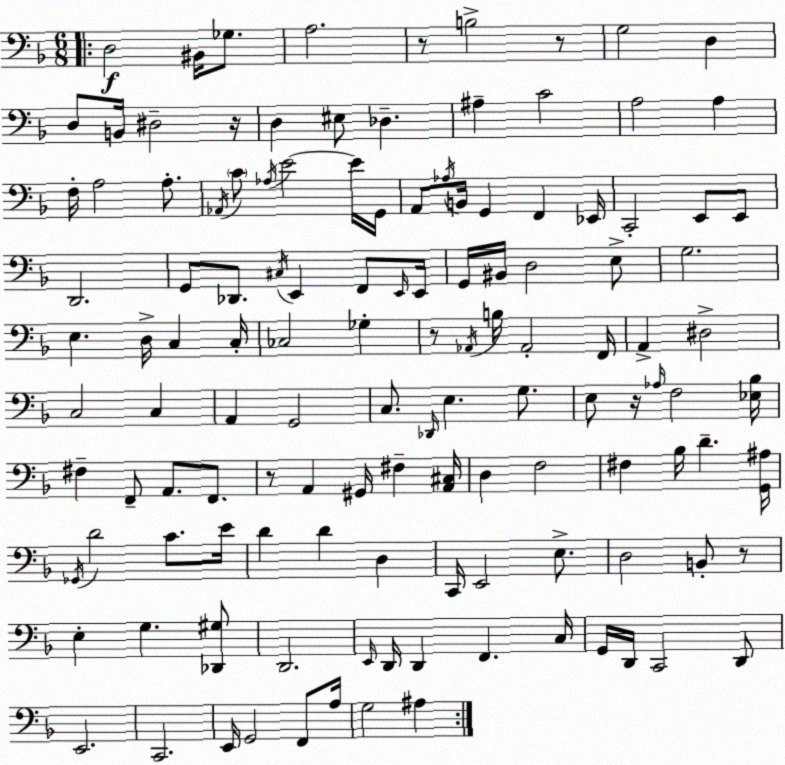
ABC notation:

X:1
T:
M:6/8
L:1/8
K:F clef=bass
|: !f!D,4 ^B,,/2 _G,3/2 | A,6 | z !accent!=B,4 z | G,4 D,2 |
D, =B,,/2 !tenuto!^D,4 z/2 | D,2 ^E, !tenuto!_D,3 | !tenuto!^A,2 C4 | A,4 A,2 |
.F,/2 A,4 .A,3/2 | {/_A,,/2} C {/_A,/2} E4- E/2 G,,/2 | A,, {/_A,/2} =B,,/2 G,,2 F,,2 _E,,/2 | .C,,4 E,, E,, |
D,,6 | G,, _D,,3/2 {/^C,/2} E,,2 F,, {E,,/2} E,,/2 | G,,/2 ^B,,/2 D,4 !accent!E, | G,6 |
E,3 !accent!D,/2 C,2 .C,/2 | _C,4 ._G,2 | z {/_A,,/2} =B,/2 ._A,,4 F,,/2 | !accent!A,,2 !accent!^D,4 |
C,4 C,2 | A,,2 G,,4 | C,3/2 {_D,,/2} E,3 G,3/2 | E, z/2 {_A,/2} F,4 [_E,B,]/2 |
!tenuto!^F,2 !tenuto!=F,, A,,3/2 =F,,3/2 | z A,,2 ^G,,/2 !tenuto!^F,2 [A,,^C,]/2 | D,2 F,4 | ^F,2 B,/2 !tenuto!D3 [G,,^A,]/2 |
{/_G,,/2} D4 C3/2 E/2 | D2 D2 D,2 | C,,/2 E,,4 !accent!E,3/2 | D,4 .=B,, z |
.E,2 G,3 [_D,,^G,] | D,,6 | {E,,/2} D,,/2 D,,2 F,,3 C,/2 | G,,/2 D,,/2 C,,4 D,, |
E,,6 | C,,6 | E,,/2 G,,4 F,, A,/2 | G,4 ^A,2 :|